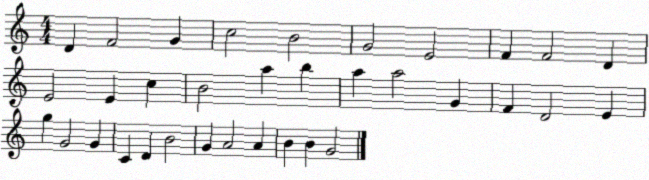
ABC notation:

X:1
T:
M:4/4
L:1/8
K:C
D2 F4 G2 | c4 B4 | G4 E4 | F2 F4 D2 |
E4 E2 c2 | B4 a2 b2 | a2 a4 G2 | F2 D4 E2 |
g2 G4 G2 | C2 D2 B4 | G2 A4 A2 | B2 B2 G4 |]